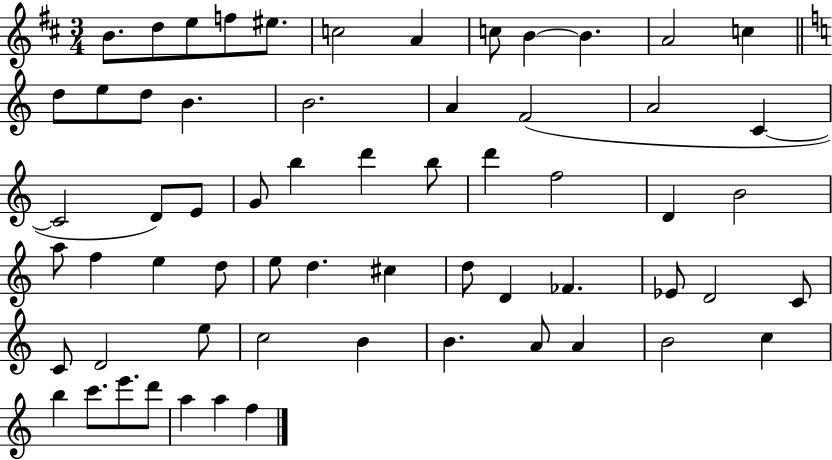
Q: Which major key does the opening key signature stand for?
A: D major